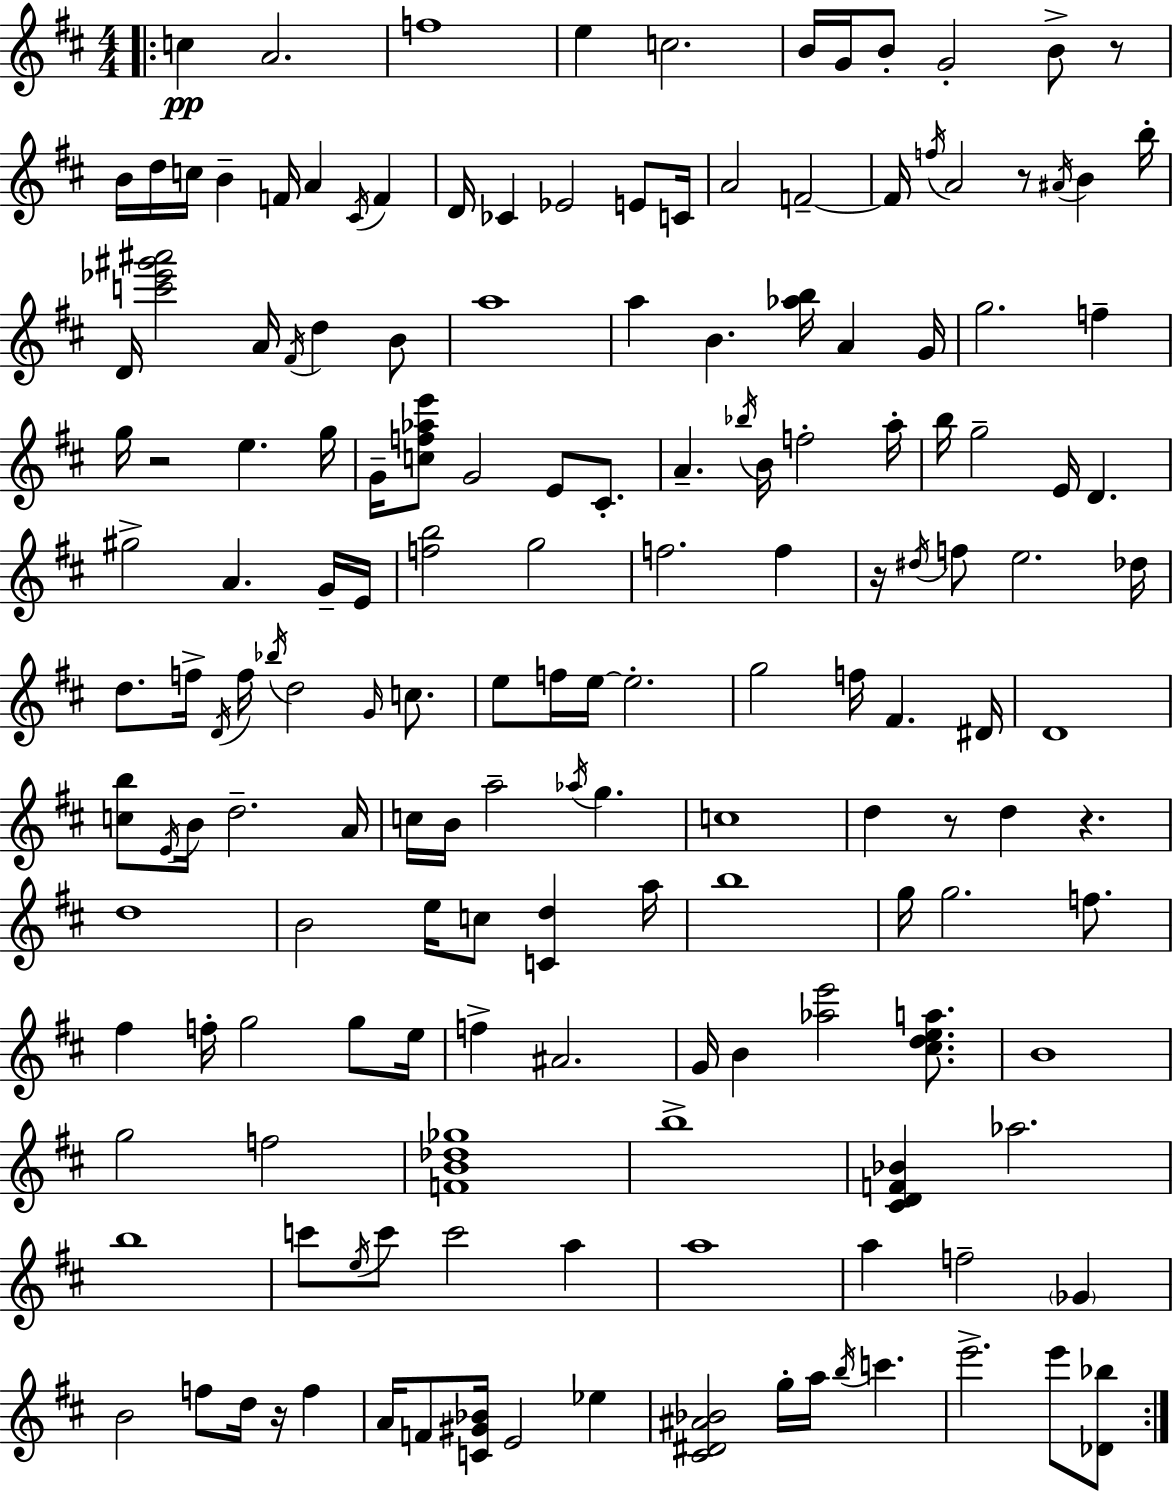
C5/q A4/h. F5/w E5/q C5/h. B4/s G4/s B4/e G4/h B4/e R/e B4/s D5/s C5/s B4/q F4/s A4/q {C#4/s} F4/q D4/s Cb4/q Eb4/h E4/e C4/s A4/h F4/h F4/s {F5/s} A4/h R/e {A#4/s} B4/q B5/s D4/s [C6,Eb6,G#6,A#6]/h A4/s {F#4/s} D5/q B4/e A5/w A5/q B4/q. [Ab5,B5]/s A4/q G4/s G5/h. F5/q G5/s R/h E5/q. G5/s G4/s [C5,F5,Ab5,E6]/e G4/h E4/e C#4/e. A4/q. {Bb5/s} B4/s F5/h A5/s B5/s G5/h E4/s D4/q. G#5/h A4/q. G4/s E4/s [F5,B5]/h G5/h F5/h. F5/q R/s {D#5/s} F5/e E5/h. Db5/s D5/e. F5/s {D4/s} F5/s {Bb5/s} D5/h {G4/s} C5/e. E5/e F5/s E5/s E5/h. G5/h F5/s F#4/q. D#4/s D4/w [C5,B5]/e {E4/s} B4/s D5/h. A4/s C5/s B4/s A5/h {Ab5/s} G5/q. C5/w D5/q R/e D5/q R/q. D5/w B4/h E5/s C5/e [C4,D5]/q A5/s B5/w G5/s G5/h. F5/e. F#5/q F5/s G5/h G5/e E5/s F5/q A#4/h. G4/s B4/q [Ab5,E6]/h [C#5,D5,E5,A5]/e. B4/w G5/h F5/h [F4,B4,Db5,Gb5]/w B5/w [C#4,D4,F4,Bb4]/q Ab5/h. B5/w C6/e {E5/s} C6/e C6/h A5/q A5/w A5/q F5/h Gb4/q B4/h F5/e D5/s R/s F5/q A4/s F4/e [C4,G#4,Bb4]/s E4/h Eb5/q [C#4,D#4,A#4,Bb4]/h G5/s A5/s {B5/s} C6/q. E6/h. E6/e [Db4,Bb5]/e